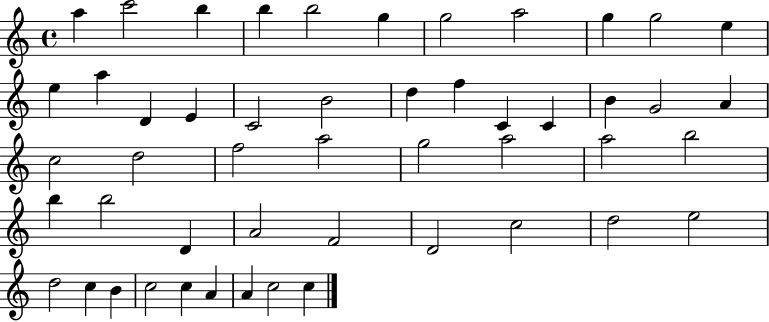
A5/q C6/h B5/q B5/q B5/h G5/q G5/h A5/h G5/q G5/h E5/q E5/q A5/q D4/q E4/q C4/h B4/h D5/q F5/q C4/q C4/q B4/q G4/h A4/q C5/h D5/h F5/h A5/h G5/h A5/h A5/h B5/h B5/q B5/h D4/q A4/h F4/h D4/h C5/h D5/h E5/h D5/h C5/q B4/q C5/h C5/q A4/q A4/q C5/h C5/q